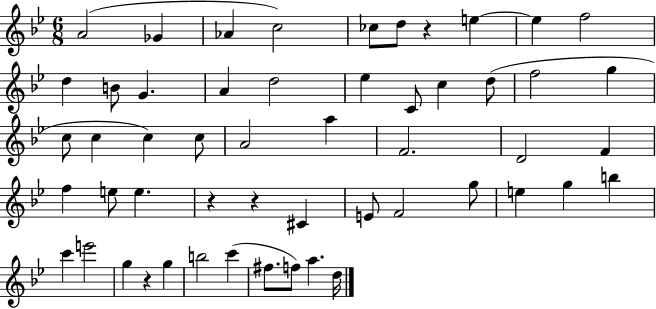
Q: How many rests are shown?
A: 4